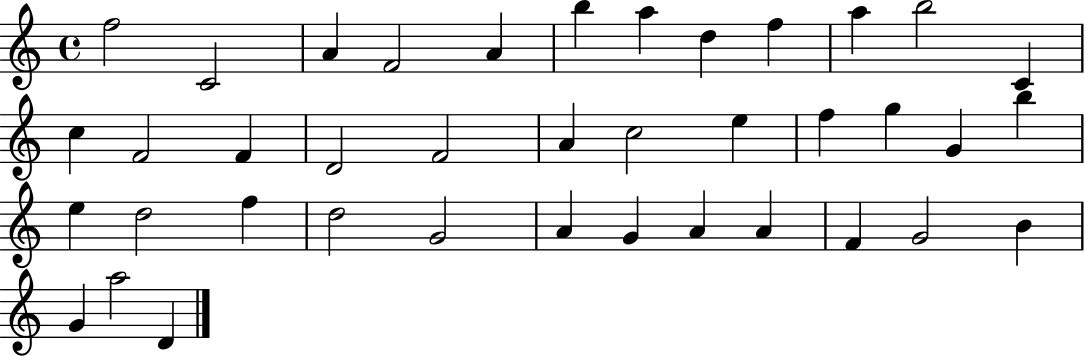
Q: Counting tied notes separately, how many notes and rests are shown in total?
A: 39